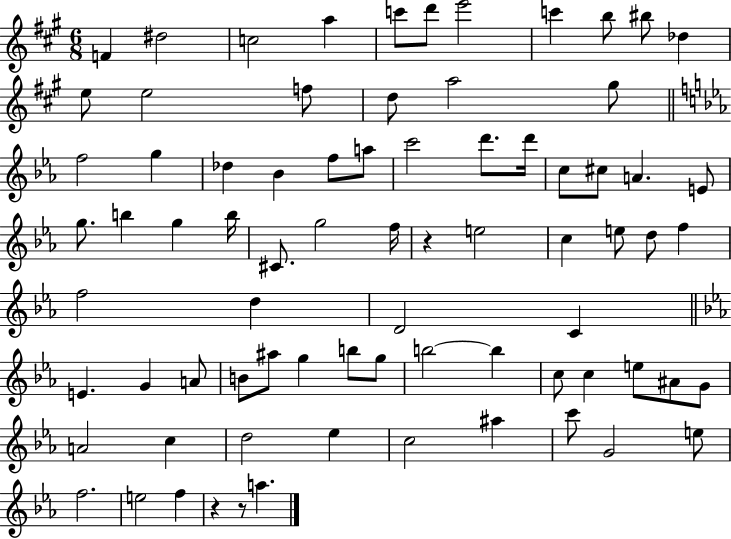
X:1
T:
M:6/8
L:1/8
K:A
=F2 ^d4 | =c4 a2 | =c' d' e'4 | =c'2 b ^b _d2 |
e e4 =f | d a4 g ||
K:Eb
f4 g2 | _d2 B2 f =a | c'4 d'3/2 d'/2 | c ^c =A3 =E |
g3/2 =b2 g2 =b/2 | ^C3/2 g4 f/2 | z2 =e4 | c2 =e d f2 |
f4 d2 | D4 C2 ||
K:Eb
=E3 G2 =A | =B ^a g2 =b g | =b4- =b2 | c c2 =e ^A G |
=A4 c2 | d4 e2 | c4 ^a2 | c' G4 =e |
f6 | =e4 f2 | z2 z =a3 |]